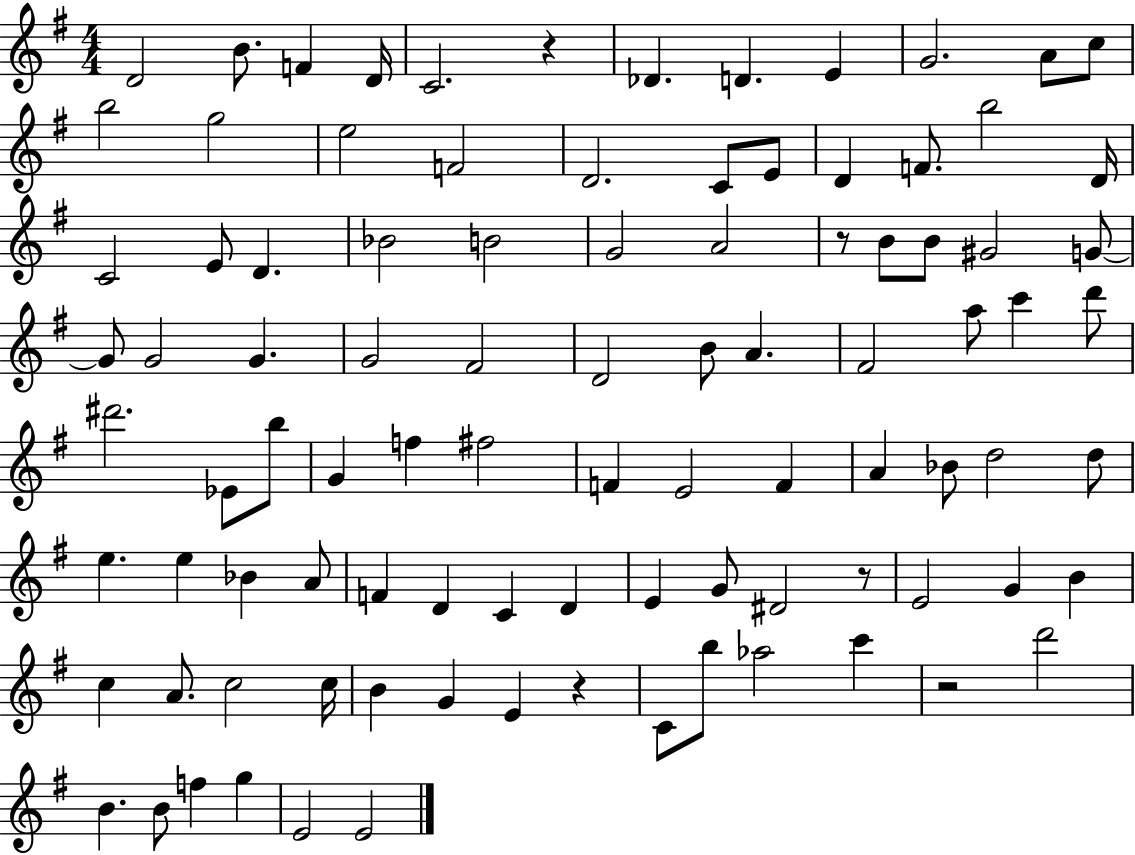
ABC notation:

X:1
T:
M:4/4
L:1/8
K:G
D4 B3/2 =F2 D/2 | C6 z2 | _D3 =D3 E2 | G6 A c |
b4 g4 | e4 =F4 | D6 C E | D2 =F3/2 b4 D/2 |
C4 E D3 | _B4 =B4 | G4 A4 | z B B ^G4 =G- |
G G4 G3 | G4 F4 | D4 B A3 | F4 a c'2 d' |
^d'6 _E b | G2 =f2 ^f4 | =F2 E4 =F2 | A2 _B d4 d |
e3 e2 _B2 A | =F2 D2 C2 D2 | E2 G ^D4 z | E4 G2 B2 |
c2 A3/2 c4 c/2 | B2 G2 E2 z2 | C b _a4 c'2 | z4 d'4 |
B3 B =f2 g2 | E4 E4 |]